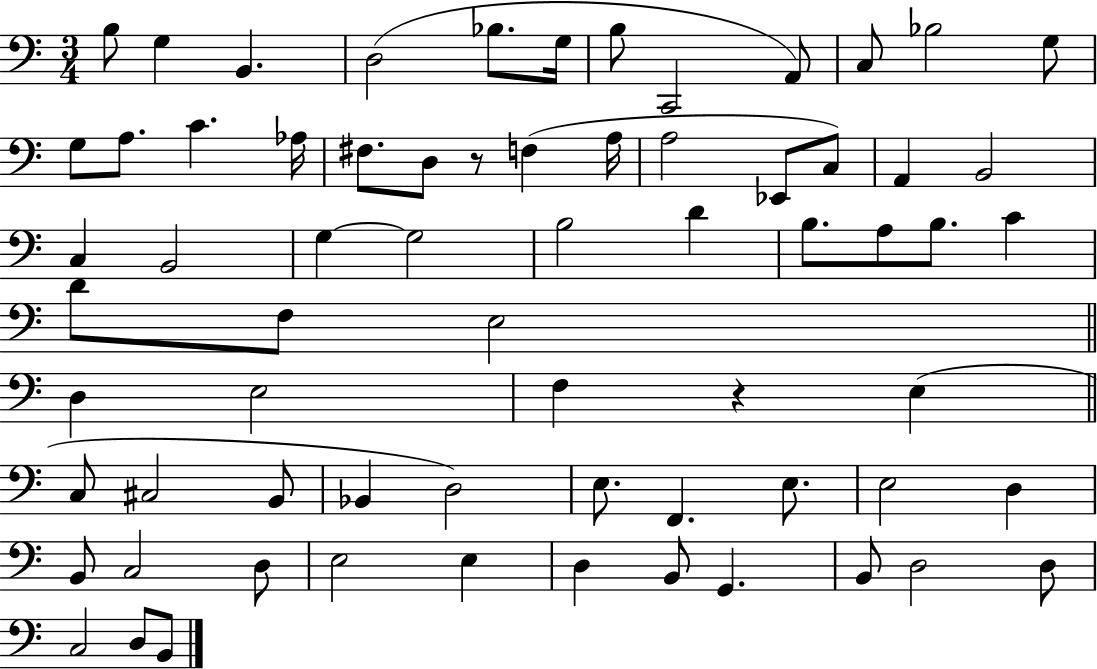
X:1
T:
M:3/4
L:1/8
K:C clef=bass
B, G,2 B,,3 | (D,4 _B,3/2 G,/2 | B, C,,4 A,,) | C, _B,4 G, |
G, A,3/2 C3 _A,/2 | ^F,3/2 D, z (=F,2 A,/2 | A,4 _E,, C,) | A,,2 B,,4 |
C,2 B,,4 | G,2- G,4 | B,4 D2 | B,3/2 A, B,3/2 C2 |
D F, E,4 ||
K:Am clef=bass
D,2 E,4 | F,2 z2 (E,2 ||
K:C clef=bass
C, ^C,4 B,, | _B,,2 D,4) | E,3/2 F,,3 E,3/2 | E,4 D,2 |
B,, C,4 D, | E,4 E,2 | D,2 B,, G,,3 | B,, D,4 D, |
C,4 D, B,, |]